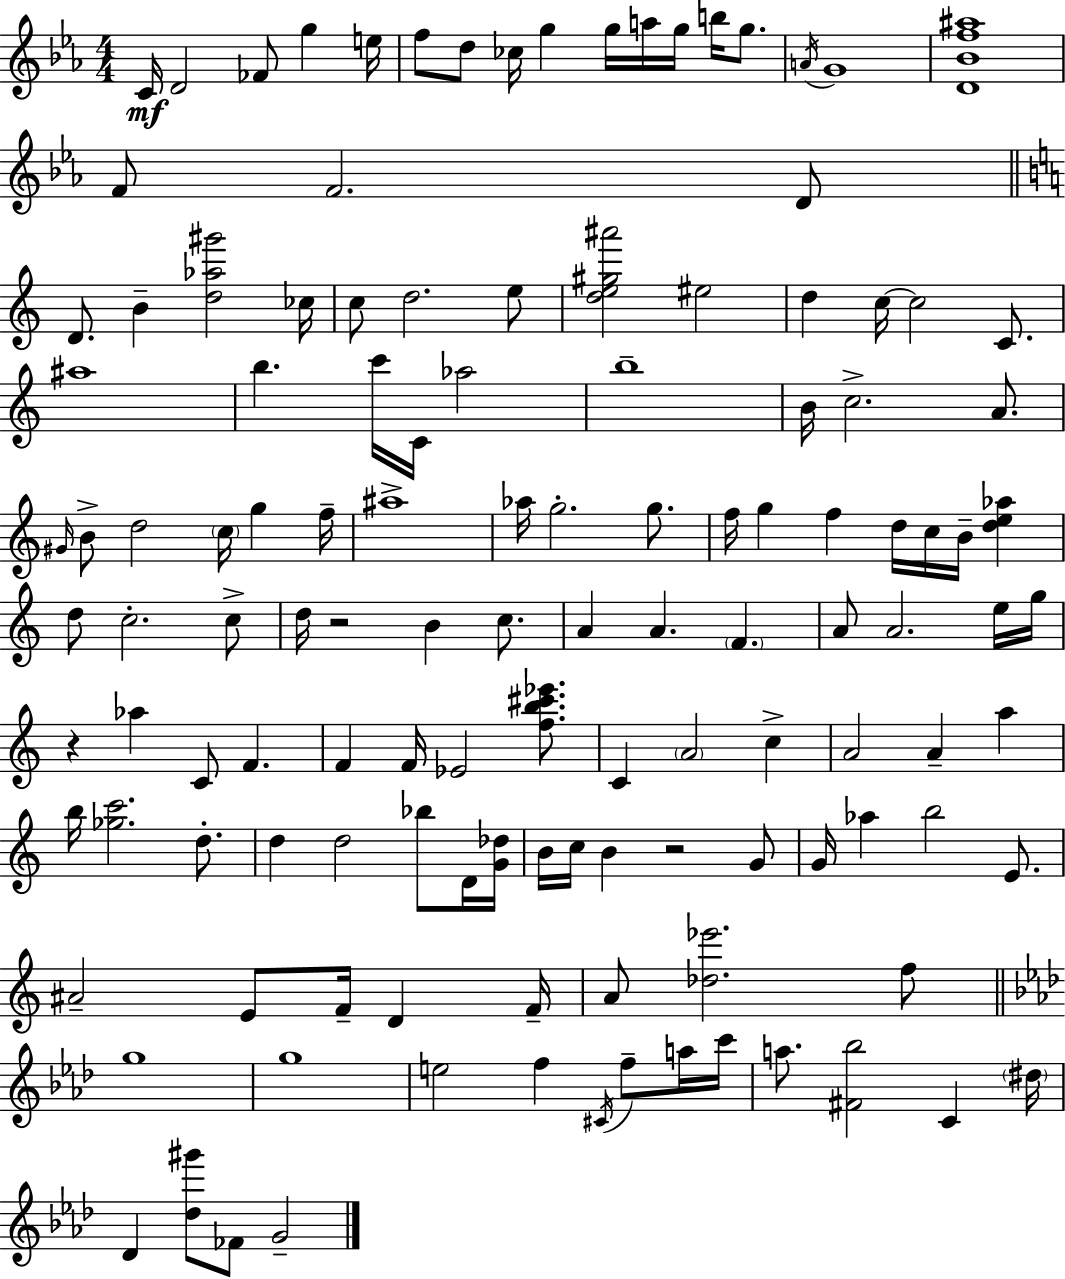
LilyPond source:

{
  \clef treble
  \numericTimeSignature
  \time 4/4
  \key ees \major
  c'16\mf d'2 fes'8 g''4 e''16 | f''8 d''8 ces''16 g''4 g''16 a''16 g''16 b''16 g''8. | \acciaccatura { a'16 } g'1 | <d' bes' f'' ais''>1 | \break f'8 f'2. d'8 | \bar "||" \break \key a \minor d'8. b'4-- <d'' aes'' gis'''>2 ces''16 | c''8 d''2. e''8 | <d'' e'' gis'' ais'''>2 eis''2 | d''4 c''16~ c''2 c'8. | \break ais''1 | b''4. c'''16 c'16 aes''2 | b''1-- | b'16 c''2.-> a'8. | \break \grace { gis'16 } b'8-> d''2 \parenthesize c''16 g''4 f''16-- | ais''1-> | aes''16 g''2.-. g''8. | f''16 g''4 f''4 d''16 c''16 b'16-- <d'' e'' aes''>4 | \break d''8 c''2.-. c''8-> | d''16 r2 b'4 c''8. | a'4 a'4. \parenthesize f'4. | a'8 a'2. e''16 g''16 | \break r4 aes''4 c'8 f'4. | f'4 f'16 ees'2 <f'' b'' cis''' ees'''>8. | c'4 \parenthesize a'2 c''4-> | a'2 a'4-- a''4 | \break b''16 <ges'' c'''>2. d''8.-. | d''4 d''2 bes''8 d'16 <g' des''>16 | b'16 c''16 b'4 r2 g'8 | g'16 aes''4 b''2 e'8. | \break ais'2-- e'8 f'16-- d'4 f'16-- | a'8 <des'' ees'''>2. f''8 | \bar "||" \break \key f \minor g''1 | g''1 | e''2 f''4 \acciaccatura { cis'16 } f''8-- a''16 c'''16 | a''8. <fis' bes''>2 c'4 \parenthesize dis''16 | \break des'4 <des'' gis'''>8 fes'8 g'2-- | \bar "|."
}